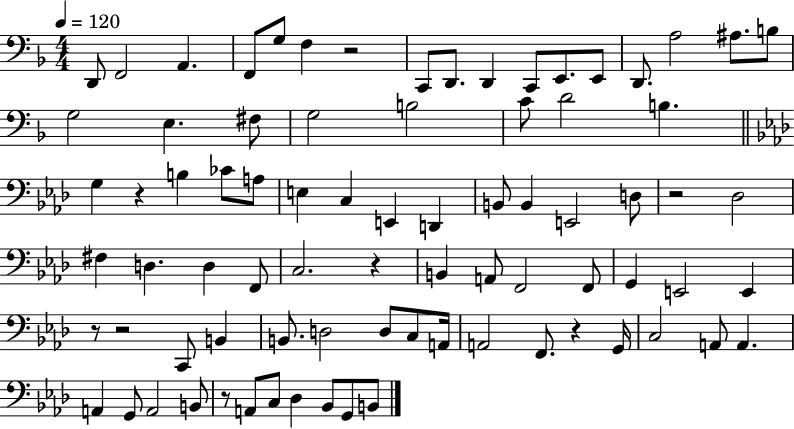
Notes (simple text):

D2/e F2/h A2/q. F2/e G3/e F3/q R/h C2/e D2/e. D2/q C2/e E2/e. E2/e D2/e. A3/h A#3/e. B3/e G3/h E3/q. F#3/e G3/h B3/h C4/e D4/h B3/q. G3/q R/q B3/q Cb4/e A3/e E3/q C3/q E2/q D2/q B2/e B2/q E2/h D3/e R/h Db3/h F#3/q D3/q. D3/q F2/e C3/h. R/q B2/q A2/e F2/h F2/e G2/q E2/h E2/q R/e R/h C2/e B2/q B2/e. D3/h D3/e C3/e A2/s A2/h F2/e. R/q G2/s C3/h A2/e A2/q. A2/q G2/e A2/h B2/e R/e A2/e C3/e Db3/q Bb2/e G2/e B2/e